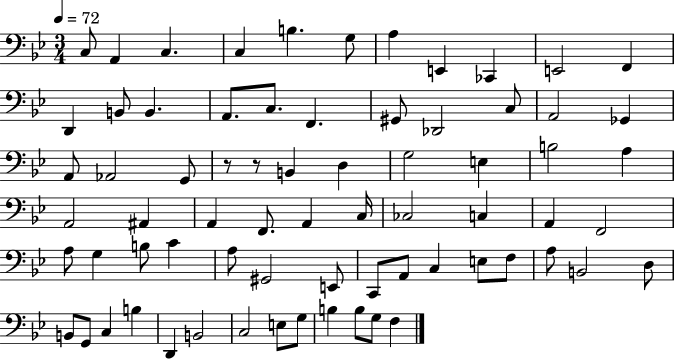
{
  \clef bass
  \numericTimeSignature
  \time 3/4
  \key bes \major
  \tempo 4 = 72
  c8 a,4 c4. | c4 b4. g8 | a4 e,4 ces,4 | e,2 f,4 | \break d,4 b,8 b,4. | a,8. c8. f,4. | gis,8 des,2 c8 | a,2 ges,4 | \break a,8 aes,2 g,8 | r8 r8 b,4 d4 | g2 e4 | b2 a4 | \break a,2 ais,4 | a,4 f,8. a,4 c16 | ces2 c4 | a,4 f,2 | \break a8 g4 b8 c'4 | a8 gis,2 e,8 | c,8 a,8 c4 e8 f8 | a8 b,2 d8 | \break b,8 g,8 c4 b4 | d,4 b,2 | c2 e8 g8 | b4 b8 g8 f4 | \break \bar "|."
}